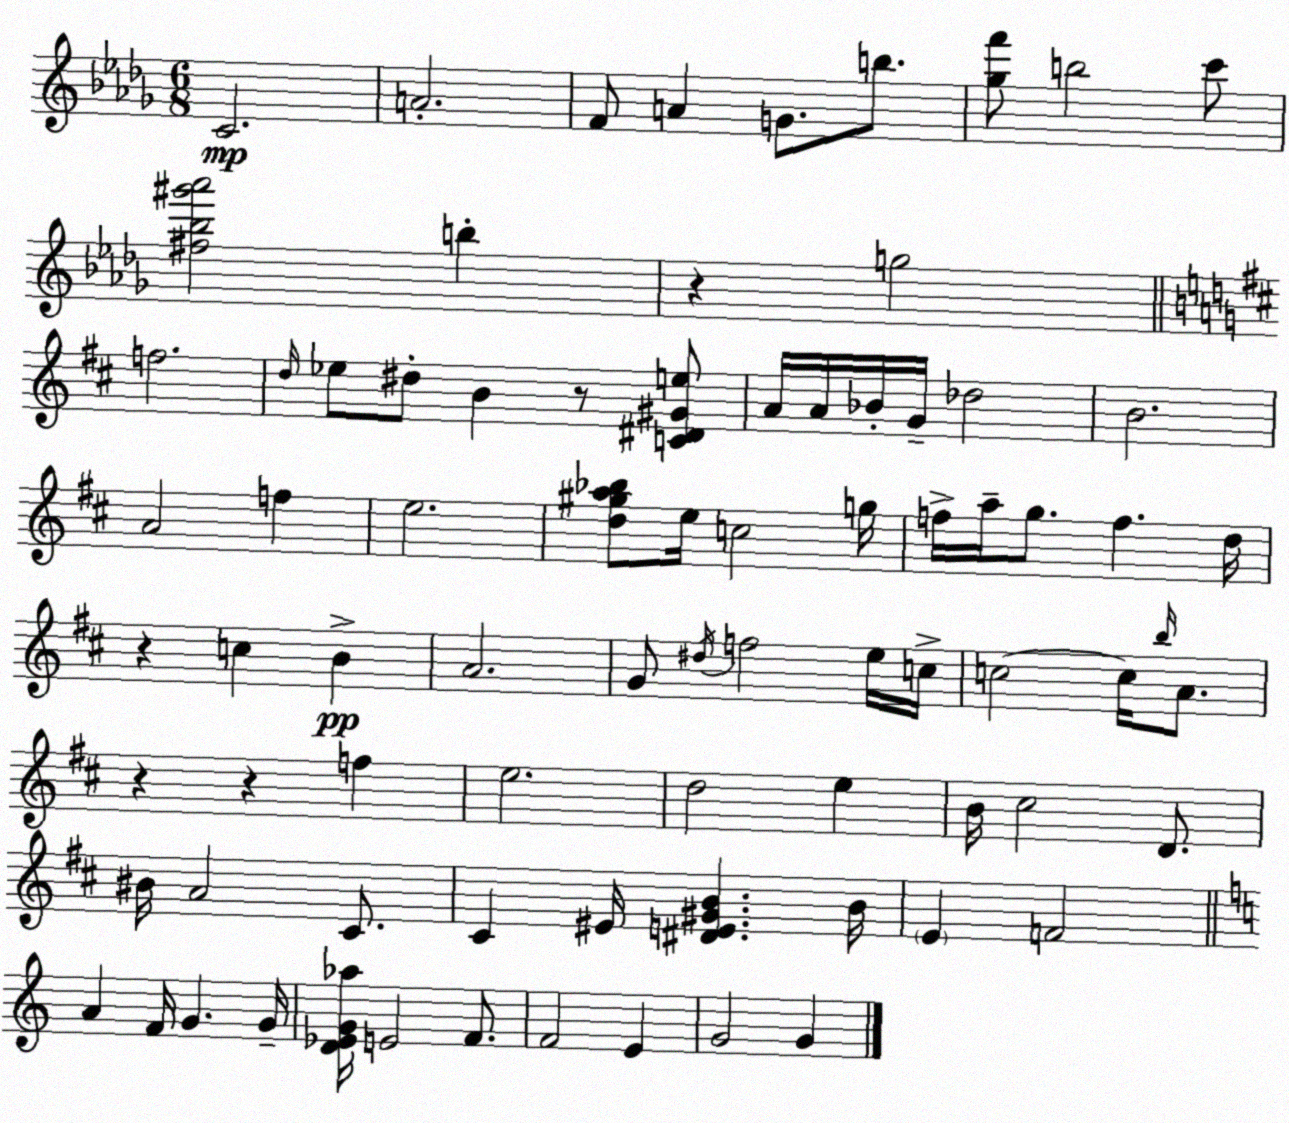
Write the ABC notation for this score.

X:1
T:
M:6/8
L:1/8
K:Bbm
!mp!C6 | .=A6 | F =A2 =G3/2 =b3/2 | [gf'] =b4 c' |
[^fb^g'a']4 .=b2 | z2 =g4 ||
K:D
=f6 | {d/2} _e .^d B2 z [=C^D^G=e] | A/2 A/2 ._B/2 !tenuto!G/2 _d4 | B6 |
A4 =f2 | e6 | [d^ga_b] e/2 =c4 =g/2 | !accent!=f/2 !tenuto!a/2 g3/2 =f3 d/2 |
z2 =c2 !pp!!accent!B2 | A6 | G {/^d/2} =f4 e/2 !accent!=c/2 | =c4- =c/2 {b/2} A3/2 |
z2 z2 =f2 | e6 | d4 e2 | B/2 c4 D3/2 |
^B/2 A4 C3/2 | C2 ^E/2 [^D=E^GB]3 B/2 | E2 =F4 ||
K:C
A2 F/2 G3 !tenuto!G/2 | [D_EG_a]/2 =E4 F3/2 | F4 E2 | G4 G2 |]